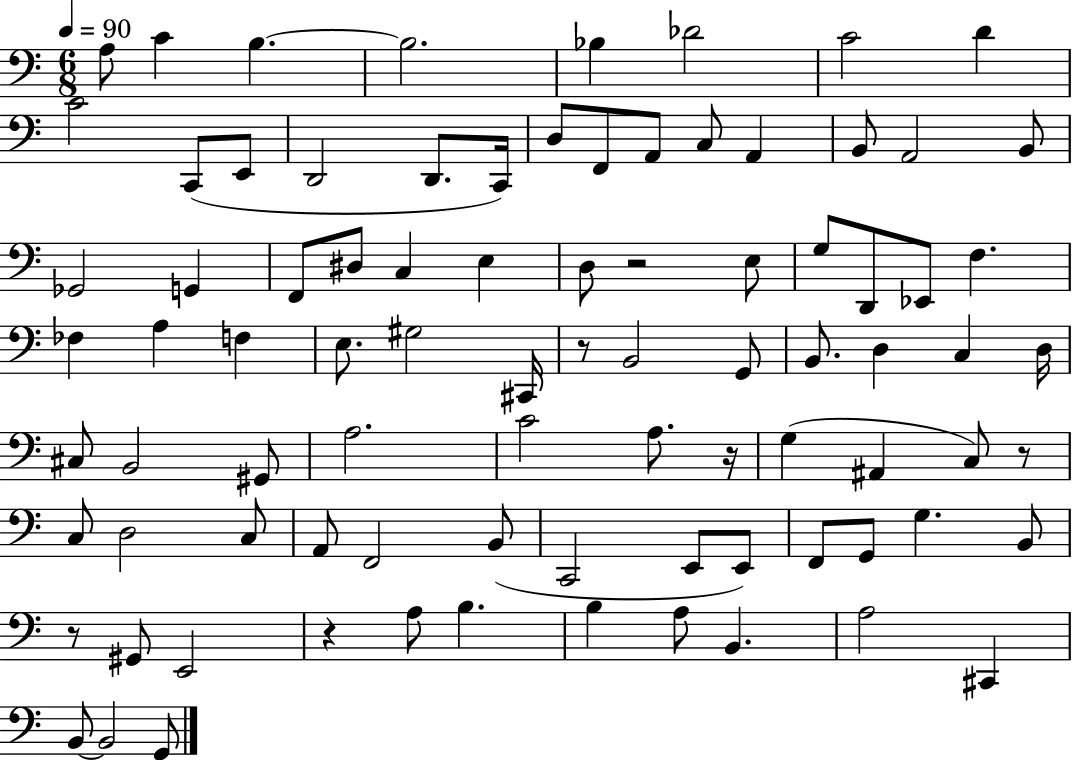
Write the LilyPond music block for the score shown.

{
  \clef bass
  \numericTimeSignature
  \time 6/8
  \key c \major
  \tempo 4 = 90
  a8 c'4 b4.~ | b2. | bes4 des'2 | c'2 d'4 | \break c'2 c,8( e,8 | d,2 d,8. c,16) | d8 f,8 a,8 c8 a,4 | b,8 a,2 b,8 | \break ges,2 g,4 | f,8 dis8 c4 e4 | d8 r2 e8 | g8 d,8 ees,8 f4. | \break fes4 a4 f4 | e8. gis2 cis,16 | r8 b,2 g,8 | b,8. d4 c4 d16 | \break cis8 b,2 gis,8 | a2. | c'2 a8. r16 | g4( ais,4 c8) r8 | \break c8 d2 c8 | a,8 f,2 b,8( | c,2 e,8 e,8) | f,8 g,8 g4. b,8 | \break r8 gis,8 e,2 | r4 a8 b4. | b4 a8 b,4. | a2 cis,4 | \break b,8~ b,2 g,8 | \bar "|."
}